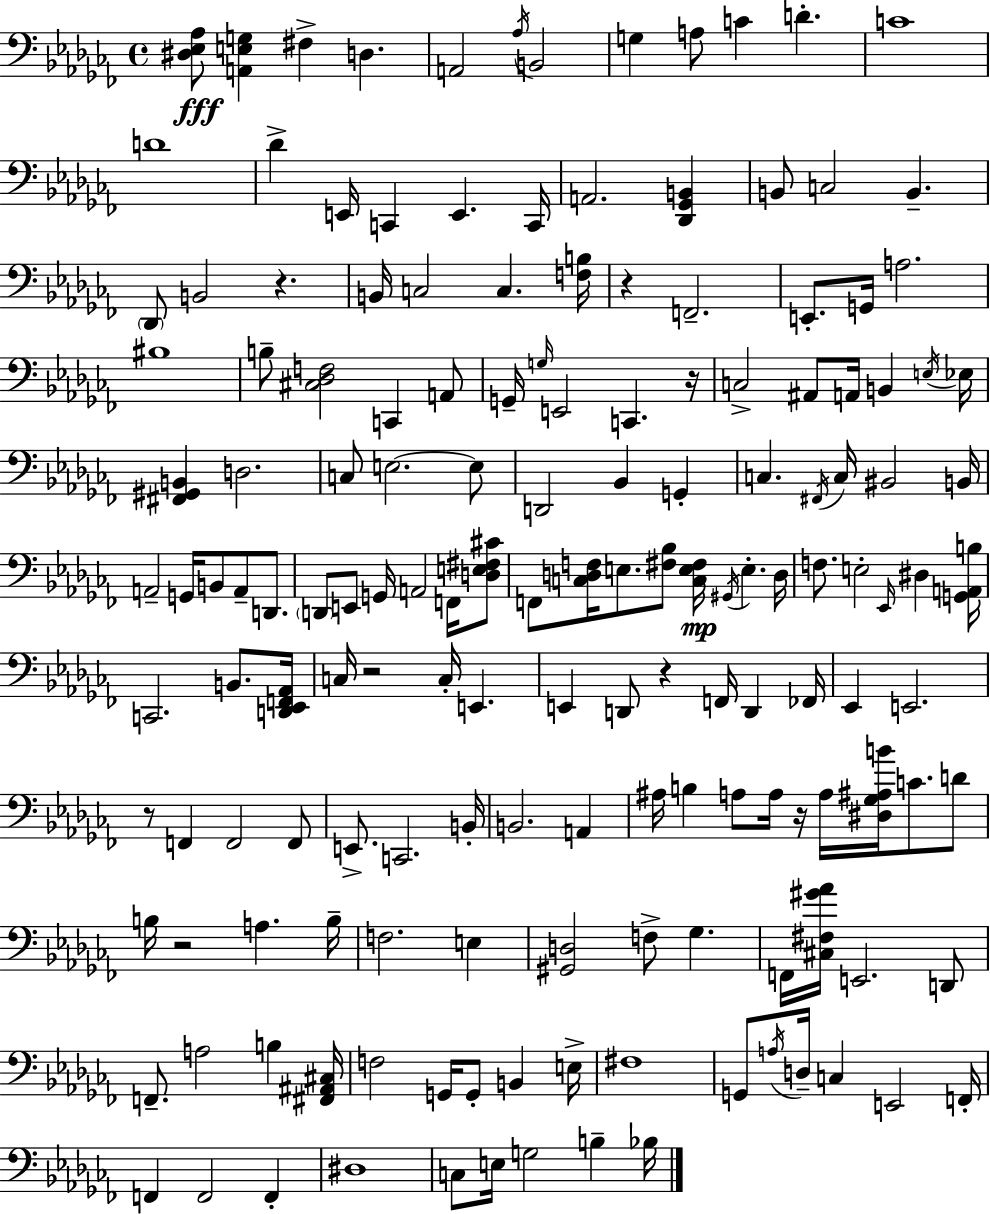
X:1
T:
M:C
L:1/8
K:Abm clef=bass
!fff![^D,E,A,] [=A,,=E,=G,]2 !accent!^F,2 =D,3 | =A,,4 {/_A,/2} =B,,4 | =G,2 =A, =C2 .=D3 | =C8 |
=D8 | !accent!D2 =E,,/2 =C,,2 =E,,3 =C,,/2 | =A,,6 [D,,G,,=B,,]2 | =B,, =C,4 !tenuto!=B,,3 |
D,, =B,,4 z3 | =B,,/2 =C,4 =C,3 [=F,=B,]/2 | z2 !tenuto!=F,,6 | .=E,,3/2 =G,,/2 =A,6 |
^B,8 | !tenuto!=B, [^C,D,=F,]4 =C,,2 =A,, | !tenuto!=G,,/2 {=G,/2} =E,,4 =C,,3 z/2 | !accent!=C,4 ^A,, =A,,/2 =B,,2 {/=E,/2} _E,/2 |
[^F,,^G,,=B,,]2 =D,6 | =C, =E,6- =E, | =D,,4 B,,2 .=G,,2 | =C,3 {/^F,,/2} =C,/2 ^B,,4 =B,,/2 |
!tenuto!=A,,4 =G,,/2 =B,, !tenuto!=A,, =D,,3/2 | =D,, =E,, =G,,/2 =A,,4 =F,,/2 [=D,=E,^F,^C] | =F,, [=C,=D,=F,]/2 =E,3/2 [^F,B,] !mp![=C,=E,^F,]/2 {/^G,,/2} .=E,3 =D,/2 | =F,3/2 .=E,4 {_E,,/2} ^D,2 [=G,,=A,,=B,]/2 |
=C,,6 =B,,3/2 [=D,,E,,=F,,A,,]/2 | =C,/2 z4 .=C,/2 =E,,3 | =E,,2 =D,, z2 =F,,/2 =D,,2 _F,,/2 | E,,2 =E,,6 |
z =F,,2 =F,,4 =F,, | !accent!=E,,3/2 =C,,6 .=B,,/2 | =B,,6 =A,,2 | ^A,/2 =B,2 =A, =A,/2 z/2 =A,/2 [^D,G,^A,=B]/2 =C3/2 =D |
=B,/2 z4 =A,3 !tenuto!=B,/2 | =F,6 =E,2 | [^G,,=D,]4 !accent!=F, _G,3 | =F,,/2 [^C,^F,^GA]/2 =E,,6 =D,, |
!tenuto!=F,,3/2 =A,4 =B,2 [^F,,^A,,^C,]/2 | =F,4 =G,,/2 .=G,, =B,,2 !accent!=E,/2 | ^F,8 | =G,, {/=A,/2} !tenuto!=D,/2 =C,2 =E,,4 .=F,,/2 |
=F,,2 =F,,4 .=F,,2 | ^D,8 | =C, =E,/2 =G,4 !tenuto!=B,2 _B,/2 |]